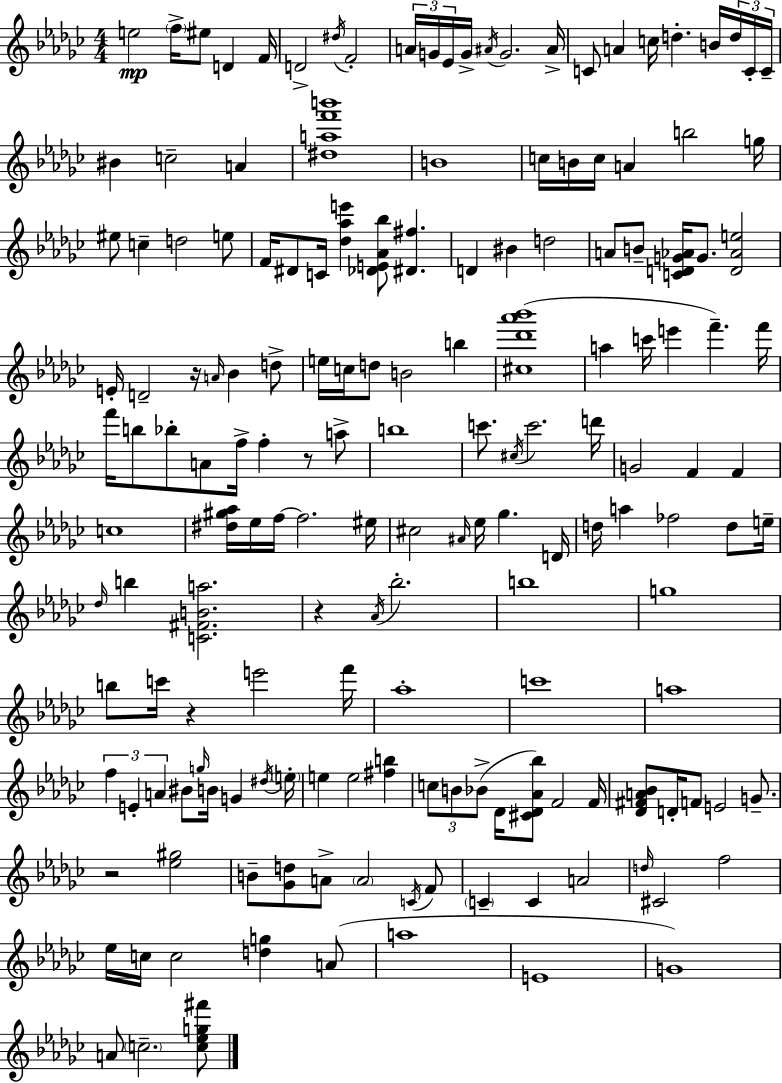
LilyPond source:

{
  \clef treble
  \numericTimeSignature
  \time 4/4
  \key ees \minor
  e''2\mp \parenthesize f''16-> eis''8 d'4 f'16 | d'2-> \acciaccatura { dis''16 } f'2-. | \tuplet 3/2 { a'16 g'16 ees'16 } g'16-> \acciaccatura { ais'16 } g'2. ais'16-> | c'8 a'4 c''16 d''4.-. b'16 \tuplet 3/2 { d''16 c'16-. c'16-- } | \break bis'4 c''2-- a'4 | <dis'' a'' f''' b'''>1 | b'1 | c''16 b'16 c''16 a'4 b''2 g''16 | \break eis''8 c''4-- d''2 e''8 | f'16 dis'8 c'16 <des'' aes'' e'''>4 <des' e' aes' bes''>8 <dis' fis''>4. | d'4 bis'4 d''2 | a'8 b'8-- <c' d' g' aes'>16 g'8. <d' aes' e''>2 | \break e'16-. d'2-- r16 \grace { a'16 } bes'4 d''8-> | e''16 c''16 d''8 b'2 b''4 | <cis'' des''' aes''' bes'''>1( | a''4 c'''16 e'''4 f'''4.--) f'''16 | \break f'''16 b''8 bes''8-. a'8 f''16-> f''4-. r8 a''8-> | b''1 | c'''8. \acciaccatura { cis''16 } c'''2. d'''16 | g'2 f'4 f'4 | \break c''1 | <dis'' gis'' aes''>16 ees''16 f''16~ f''2. eis''16 | cis''2 \grace { ais'16 } ees''16 ges''4. d'16 | d''16 a''4 fes''2 d''8 e''16-- | \break \grace { des''16 } b''4 <c' fis' b' a''>2. | r4 \acciaccatura { aes'16 } bes''2.-. | b''1 | g''1 | \break b''8 c'''16 r4 e'''2 f'''16 | aes''1-. | c'''1 | a''1 | \break \tuplet 3/2 { f''4 e'4-. a'4 } bis'8 \grace { g''16 } b'16 g'4 \acciaccatura { dis''16 } \parenthesize e''16-. | e''4 e''2 <fis'' b''>4 | \tuplet 3/2 { c''8 b'8 bes'8->( } des'16 <cis' des' aes' bes''>8) f'2 f'16 | <des' fis' a' bes'>8 d'16-. f'8 e'2 g'8.-- | \break r2 <ees'' gis''>2 | b'8-- <ges' d''>8 a'8-> \parenthesize a'2 \acciaccatura { c'16 } f'8 | \parenthesize c'4-- c'4 a'2 | \grace { d''16 } cis'2 f''2 | \break ees''16 c''16 c''2 <d'' g''>4 a'8( | a''1 | e'1 | g'1) | \break a'8 \parenthesize c''2.-- <c'' ees'' g'' fis'''>8 | \bar "|."
}